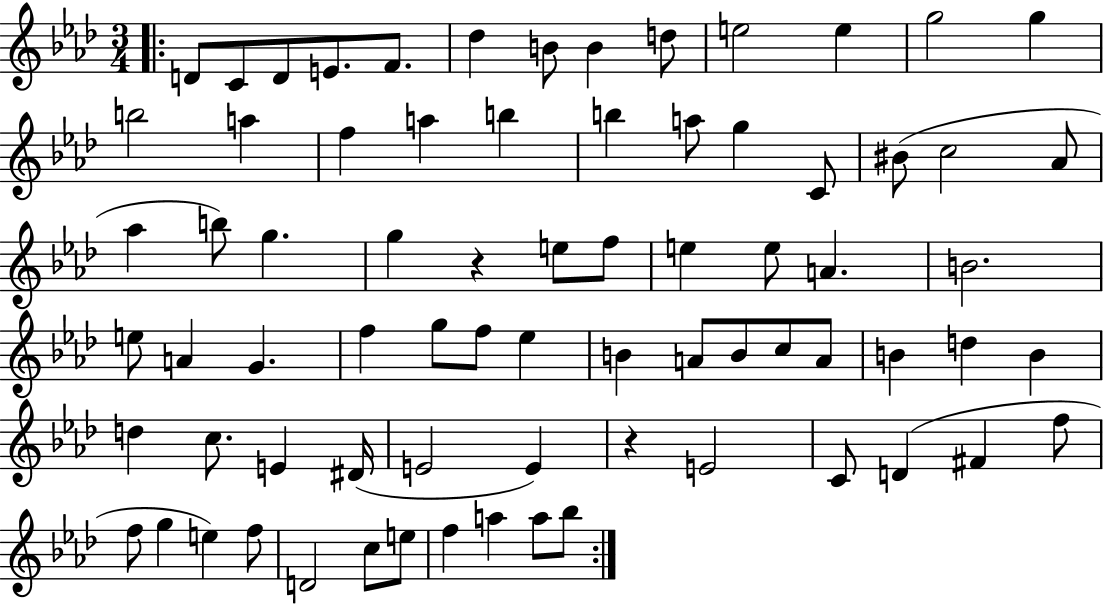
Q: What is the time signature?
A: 3/4